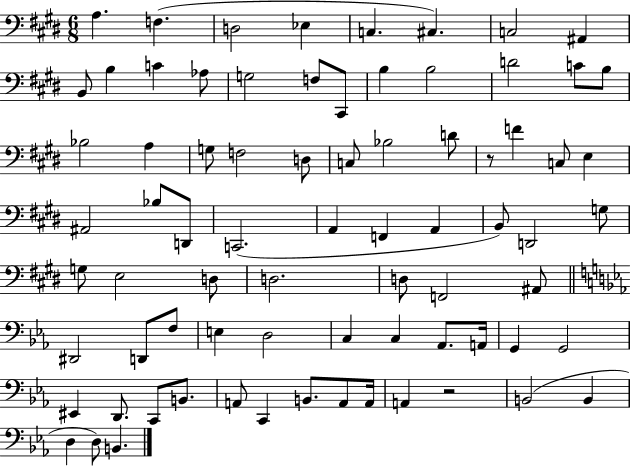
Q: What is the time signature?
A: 6/8